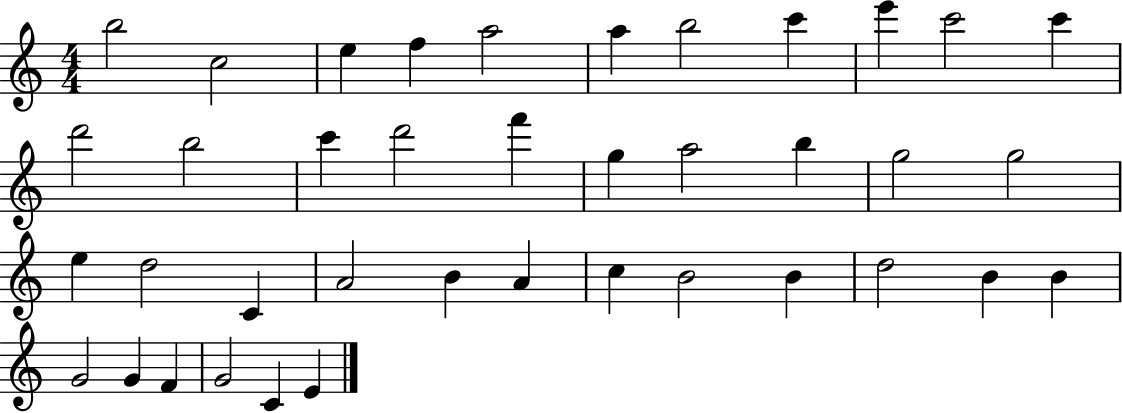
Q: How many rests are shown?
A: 0